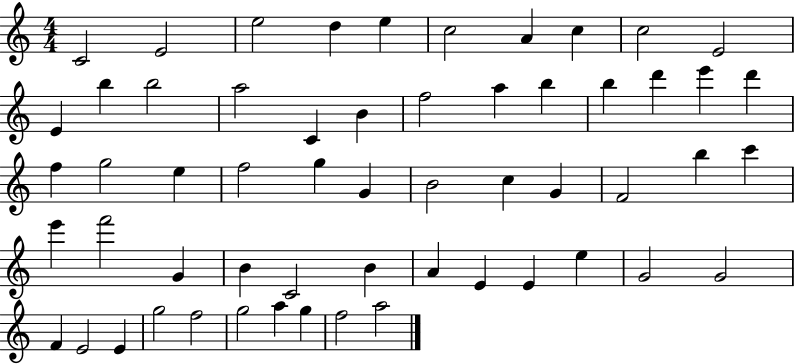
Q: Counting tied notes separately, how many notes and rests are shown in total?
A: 57